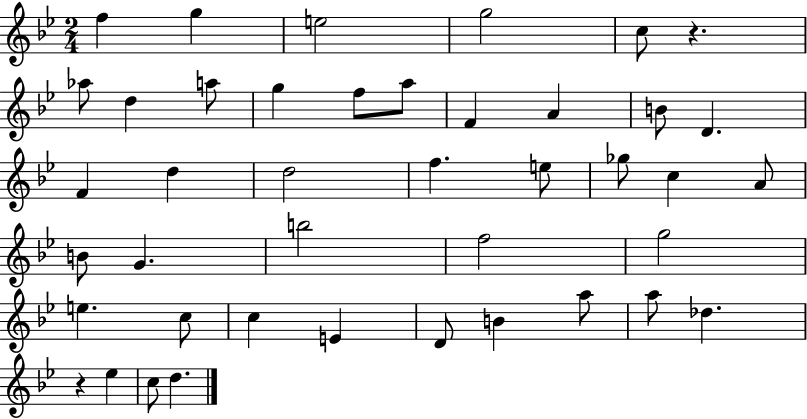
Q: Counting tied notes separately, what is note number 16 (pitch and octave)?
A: F4